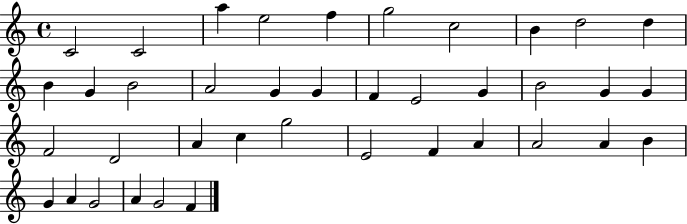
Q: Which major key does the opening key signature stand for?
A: C major